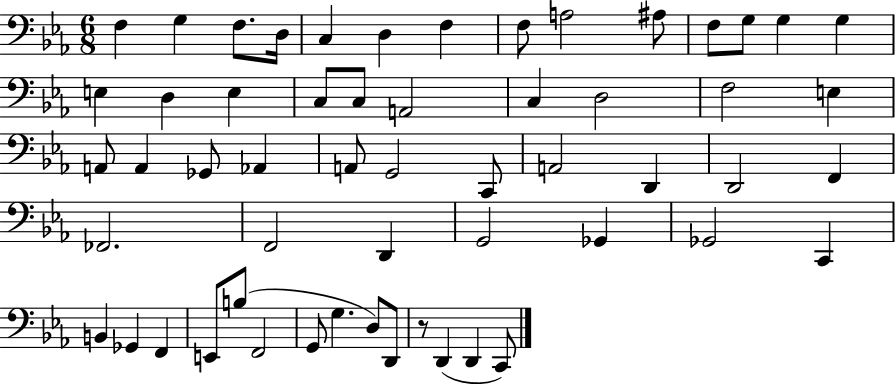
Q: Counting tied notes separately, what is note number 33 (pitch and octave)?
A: D2